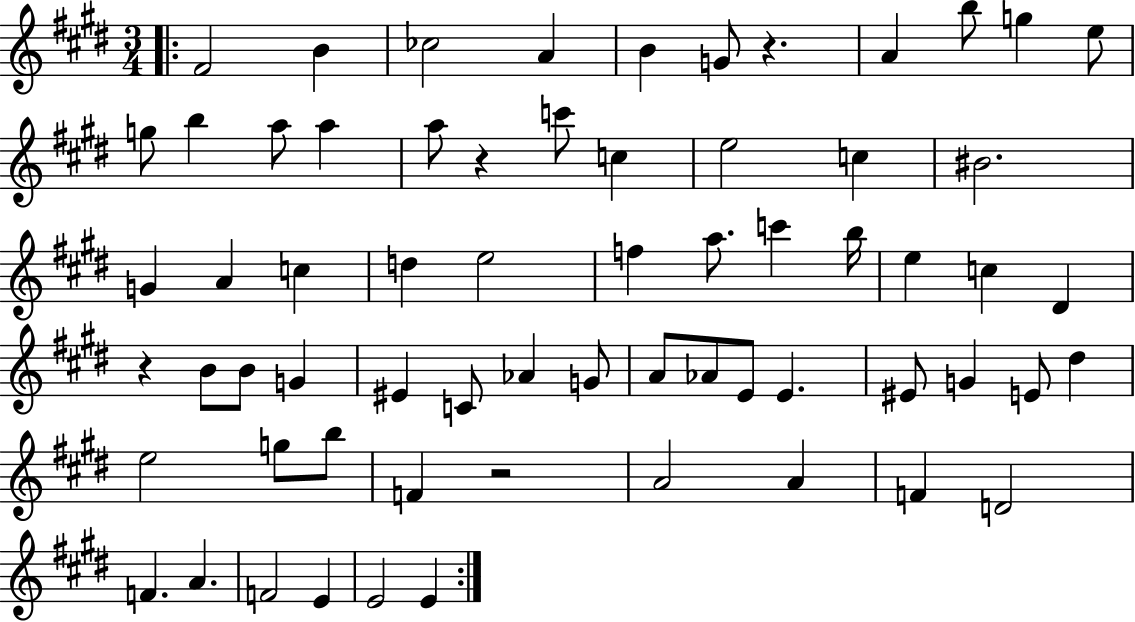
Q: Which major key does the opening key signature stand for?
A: E major